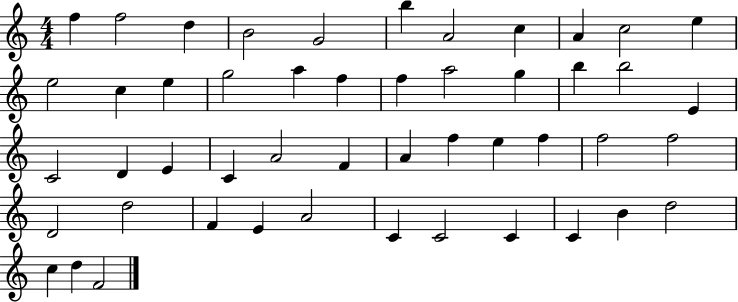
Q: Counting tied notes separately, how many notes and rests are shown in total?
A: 49